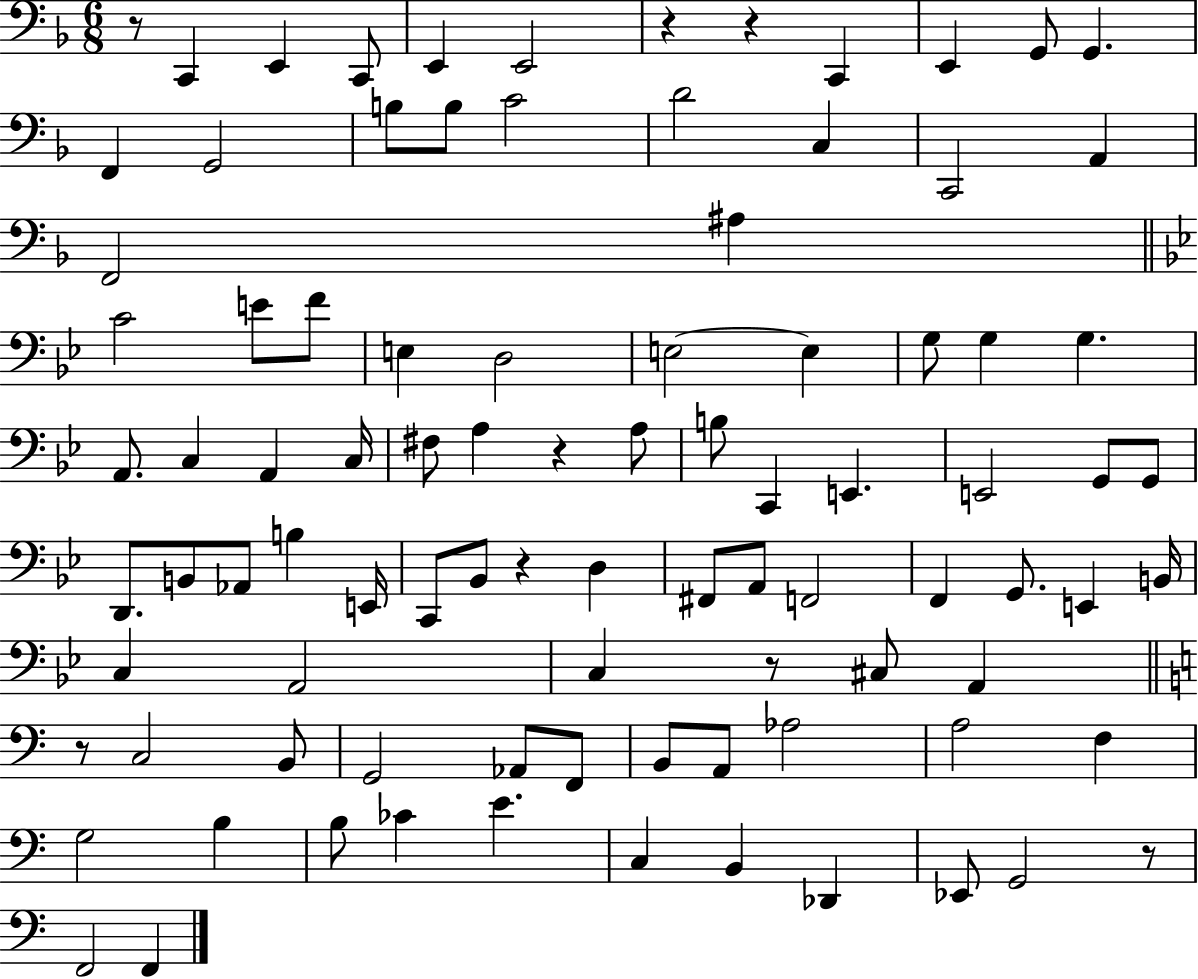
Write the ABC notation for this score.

X:1
T:
M:6/8
L:1/8
K:F clef=bass
z C,,2 E,,2 C,, | E,,2 E,,4 | z2 z2 C,,2 | E,,2 G,, G,,3 |
F,,2 G,,4 | =B, =B, C4 | D4 C,2 | C,,4 A,,2 |
F,,4 ^A,2 ||
K:Gm clef=bass
C4 =E F | =E,2 D,4 | =E,4- =E,2 | G, G,2 G,3 |
A,,3/2 C,2 A,,2 C,/2 | ^F, A,2 z2 A, | =B, C,,2 =E,,3 | =E,,4 G,, G,, |
D,,3/2 =B,, _A,, =B,2 =E,,/2 | C,, B,, z2 D,2 | ^F,, A,, =F,,4 | F,,2 G,,3/2 =E,,2 =B,,/2 |
C,2 A,,4 | C,2 z ^C, A,,2 ||
K:C clef=bass
z C,4 B,, | G,,4 _A,, F,, | B,, A,, _A,4 | A,4 F,2 |
G,4 B,2 | B, _C2 E3 | C,2 B,,2 _D,,2 | _E,, G,,4 z |
F,,4 F,,2 |]